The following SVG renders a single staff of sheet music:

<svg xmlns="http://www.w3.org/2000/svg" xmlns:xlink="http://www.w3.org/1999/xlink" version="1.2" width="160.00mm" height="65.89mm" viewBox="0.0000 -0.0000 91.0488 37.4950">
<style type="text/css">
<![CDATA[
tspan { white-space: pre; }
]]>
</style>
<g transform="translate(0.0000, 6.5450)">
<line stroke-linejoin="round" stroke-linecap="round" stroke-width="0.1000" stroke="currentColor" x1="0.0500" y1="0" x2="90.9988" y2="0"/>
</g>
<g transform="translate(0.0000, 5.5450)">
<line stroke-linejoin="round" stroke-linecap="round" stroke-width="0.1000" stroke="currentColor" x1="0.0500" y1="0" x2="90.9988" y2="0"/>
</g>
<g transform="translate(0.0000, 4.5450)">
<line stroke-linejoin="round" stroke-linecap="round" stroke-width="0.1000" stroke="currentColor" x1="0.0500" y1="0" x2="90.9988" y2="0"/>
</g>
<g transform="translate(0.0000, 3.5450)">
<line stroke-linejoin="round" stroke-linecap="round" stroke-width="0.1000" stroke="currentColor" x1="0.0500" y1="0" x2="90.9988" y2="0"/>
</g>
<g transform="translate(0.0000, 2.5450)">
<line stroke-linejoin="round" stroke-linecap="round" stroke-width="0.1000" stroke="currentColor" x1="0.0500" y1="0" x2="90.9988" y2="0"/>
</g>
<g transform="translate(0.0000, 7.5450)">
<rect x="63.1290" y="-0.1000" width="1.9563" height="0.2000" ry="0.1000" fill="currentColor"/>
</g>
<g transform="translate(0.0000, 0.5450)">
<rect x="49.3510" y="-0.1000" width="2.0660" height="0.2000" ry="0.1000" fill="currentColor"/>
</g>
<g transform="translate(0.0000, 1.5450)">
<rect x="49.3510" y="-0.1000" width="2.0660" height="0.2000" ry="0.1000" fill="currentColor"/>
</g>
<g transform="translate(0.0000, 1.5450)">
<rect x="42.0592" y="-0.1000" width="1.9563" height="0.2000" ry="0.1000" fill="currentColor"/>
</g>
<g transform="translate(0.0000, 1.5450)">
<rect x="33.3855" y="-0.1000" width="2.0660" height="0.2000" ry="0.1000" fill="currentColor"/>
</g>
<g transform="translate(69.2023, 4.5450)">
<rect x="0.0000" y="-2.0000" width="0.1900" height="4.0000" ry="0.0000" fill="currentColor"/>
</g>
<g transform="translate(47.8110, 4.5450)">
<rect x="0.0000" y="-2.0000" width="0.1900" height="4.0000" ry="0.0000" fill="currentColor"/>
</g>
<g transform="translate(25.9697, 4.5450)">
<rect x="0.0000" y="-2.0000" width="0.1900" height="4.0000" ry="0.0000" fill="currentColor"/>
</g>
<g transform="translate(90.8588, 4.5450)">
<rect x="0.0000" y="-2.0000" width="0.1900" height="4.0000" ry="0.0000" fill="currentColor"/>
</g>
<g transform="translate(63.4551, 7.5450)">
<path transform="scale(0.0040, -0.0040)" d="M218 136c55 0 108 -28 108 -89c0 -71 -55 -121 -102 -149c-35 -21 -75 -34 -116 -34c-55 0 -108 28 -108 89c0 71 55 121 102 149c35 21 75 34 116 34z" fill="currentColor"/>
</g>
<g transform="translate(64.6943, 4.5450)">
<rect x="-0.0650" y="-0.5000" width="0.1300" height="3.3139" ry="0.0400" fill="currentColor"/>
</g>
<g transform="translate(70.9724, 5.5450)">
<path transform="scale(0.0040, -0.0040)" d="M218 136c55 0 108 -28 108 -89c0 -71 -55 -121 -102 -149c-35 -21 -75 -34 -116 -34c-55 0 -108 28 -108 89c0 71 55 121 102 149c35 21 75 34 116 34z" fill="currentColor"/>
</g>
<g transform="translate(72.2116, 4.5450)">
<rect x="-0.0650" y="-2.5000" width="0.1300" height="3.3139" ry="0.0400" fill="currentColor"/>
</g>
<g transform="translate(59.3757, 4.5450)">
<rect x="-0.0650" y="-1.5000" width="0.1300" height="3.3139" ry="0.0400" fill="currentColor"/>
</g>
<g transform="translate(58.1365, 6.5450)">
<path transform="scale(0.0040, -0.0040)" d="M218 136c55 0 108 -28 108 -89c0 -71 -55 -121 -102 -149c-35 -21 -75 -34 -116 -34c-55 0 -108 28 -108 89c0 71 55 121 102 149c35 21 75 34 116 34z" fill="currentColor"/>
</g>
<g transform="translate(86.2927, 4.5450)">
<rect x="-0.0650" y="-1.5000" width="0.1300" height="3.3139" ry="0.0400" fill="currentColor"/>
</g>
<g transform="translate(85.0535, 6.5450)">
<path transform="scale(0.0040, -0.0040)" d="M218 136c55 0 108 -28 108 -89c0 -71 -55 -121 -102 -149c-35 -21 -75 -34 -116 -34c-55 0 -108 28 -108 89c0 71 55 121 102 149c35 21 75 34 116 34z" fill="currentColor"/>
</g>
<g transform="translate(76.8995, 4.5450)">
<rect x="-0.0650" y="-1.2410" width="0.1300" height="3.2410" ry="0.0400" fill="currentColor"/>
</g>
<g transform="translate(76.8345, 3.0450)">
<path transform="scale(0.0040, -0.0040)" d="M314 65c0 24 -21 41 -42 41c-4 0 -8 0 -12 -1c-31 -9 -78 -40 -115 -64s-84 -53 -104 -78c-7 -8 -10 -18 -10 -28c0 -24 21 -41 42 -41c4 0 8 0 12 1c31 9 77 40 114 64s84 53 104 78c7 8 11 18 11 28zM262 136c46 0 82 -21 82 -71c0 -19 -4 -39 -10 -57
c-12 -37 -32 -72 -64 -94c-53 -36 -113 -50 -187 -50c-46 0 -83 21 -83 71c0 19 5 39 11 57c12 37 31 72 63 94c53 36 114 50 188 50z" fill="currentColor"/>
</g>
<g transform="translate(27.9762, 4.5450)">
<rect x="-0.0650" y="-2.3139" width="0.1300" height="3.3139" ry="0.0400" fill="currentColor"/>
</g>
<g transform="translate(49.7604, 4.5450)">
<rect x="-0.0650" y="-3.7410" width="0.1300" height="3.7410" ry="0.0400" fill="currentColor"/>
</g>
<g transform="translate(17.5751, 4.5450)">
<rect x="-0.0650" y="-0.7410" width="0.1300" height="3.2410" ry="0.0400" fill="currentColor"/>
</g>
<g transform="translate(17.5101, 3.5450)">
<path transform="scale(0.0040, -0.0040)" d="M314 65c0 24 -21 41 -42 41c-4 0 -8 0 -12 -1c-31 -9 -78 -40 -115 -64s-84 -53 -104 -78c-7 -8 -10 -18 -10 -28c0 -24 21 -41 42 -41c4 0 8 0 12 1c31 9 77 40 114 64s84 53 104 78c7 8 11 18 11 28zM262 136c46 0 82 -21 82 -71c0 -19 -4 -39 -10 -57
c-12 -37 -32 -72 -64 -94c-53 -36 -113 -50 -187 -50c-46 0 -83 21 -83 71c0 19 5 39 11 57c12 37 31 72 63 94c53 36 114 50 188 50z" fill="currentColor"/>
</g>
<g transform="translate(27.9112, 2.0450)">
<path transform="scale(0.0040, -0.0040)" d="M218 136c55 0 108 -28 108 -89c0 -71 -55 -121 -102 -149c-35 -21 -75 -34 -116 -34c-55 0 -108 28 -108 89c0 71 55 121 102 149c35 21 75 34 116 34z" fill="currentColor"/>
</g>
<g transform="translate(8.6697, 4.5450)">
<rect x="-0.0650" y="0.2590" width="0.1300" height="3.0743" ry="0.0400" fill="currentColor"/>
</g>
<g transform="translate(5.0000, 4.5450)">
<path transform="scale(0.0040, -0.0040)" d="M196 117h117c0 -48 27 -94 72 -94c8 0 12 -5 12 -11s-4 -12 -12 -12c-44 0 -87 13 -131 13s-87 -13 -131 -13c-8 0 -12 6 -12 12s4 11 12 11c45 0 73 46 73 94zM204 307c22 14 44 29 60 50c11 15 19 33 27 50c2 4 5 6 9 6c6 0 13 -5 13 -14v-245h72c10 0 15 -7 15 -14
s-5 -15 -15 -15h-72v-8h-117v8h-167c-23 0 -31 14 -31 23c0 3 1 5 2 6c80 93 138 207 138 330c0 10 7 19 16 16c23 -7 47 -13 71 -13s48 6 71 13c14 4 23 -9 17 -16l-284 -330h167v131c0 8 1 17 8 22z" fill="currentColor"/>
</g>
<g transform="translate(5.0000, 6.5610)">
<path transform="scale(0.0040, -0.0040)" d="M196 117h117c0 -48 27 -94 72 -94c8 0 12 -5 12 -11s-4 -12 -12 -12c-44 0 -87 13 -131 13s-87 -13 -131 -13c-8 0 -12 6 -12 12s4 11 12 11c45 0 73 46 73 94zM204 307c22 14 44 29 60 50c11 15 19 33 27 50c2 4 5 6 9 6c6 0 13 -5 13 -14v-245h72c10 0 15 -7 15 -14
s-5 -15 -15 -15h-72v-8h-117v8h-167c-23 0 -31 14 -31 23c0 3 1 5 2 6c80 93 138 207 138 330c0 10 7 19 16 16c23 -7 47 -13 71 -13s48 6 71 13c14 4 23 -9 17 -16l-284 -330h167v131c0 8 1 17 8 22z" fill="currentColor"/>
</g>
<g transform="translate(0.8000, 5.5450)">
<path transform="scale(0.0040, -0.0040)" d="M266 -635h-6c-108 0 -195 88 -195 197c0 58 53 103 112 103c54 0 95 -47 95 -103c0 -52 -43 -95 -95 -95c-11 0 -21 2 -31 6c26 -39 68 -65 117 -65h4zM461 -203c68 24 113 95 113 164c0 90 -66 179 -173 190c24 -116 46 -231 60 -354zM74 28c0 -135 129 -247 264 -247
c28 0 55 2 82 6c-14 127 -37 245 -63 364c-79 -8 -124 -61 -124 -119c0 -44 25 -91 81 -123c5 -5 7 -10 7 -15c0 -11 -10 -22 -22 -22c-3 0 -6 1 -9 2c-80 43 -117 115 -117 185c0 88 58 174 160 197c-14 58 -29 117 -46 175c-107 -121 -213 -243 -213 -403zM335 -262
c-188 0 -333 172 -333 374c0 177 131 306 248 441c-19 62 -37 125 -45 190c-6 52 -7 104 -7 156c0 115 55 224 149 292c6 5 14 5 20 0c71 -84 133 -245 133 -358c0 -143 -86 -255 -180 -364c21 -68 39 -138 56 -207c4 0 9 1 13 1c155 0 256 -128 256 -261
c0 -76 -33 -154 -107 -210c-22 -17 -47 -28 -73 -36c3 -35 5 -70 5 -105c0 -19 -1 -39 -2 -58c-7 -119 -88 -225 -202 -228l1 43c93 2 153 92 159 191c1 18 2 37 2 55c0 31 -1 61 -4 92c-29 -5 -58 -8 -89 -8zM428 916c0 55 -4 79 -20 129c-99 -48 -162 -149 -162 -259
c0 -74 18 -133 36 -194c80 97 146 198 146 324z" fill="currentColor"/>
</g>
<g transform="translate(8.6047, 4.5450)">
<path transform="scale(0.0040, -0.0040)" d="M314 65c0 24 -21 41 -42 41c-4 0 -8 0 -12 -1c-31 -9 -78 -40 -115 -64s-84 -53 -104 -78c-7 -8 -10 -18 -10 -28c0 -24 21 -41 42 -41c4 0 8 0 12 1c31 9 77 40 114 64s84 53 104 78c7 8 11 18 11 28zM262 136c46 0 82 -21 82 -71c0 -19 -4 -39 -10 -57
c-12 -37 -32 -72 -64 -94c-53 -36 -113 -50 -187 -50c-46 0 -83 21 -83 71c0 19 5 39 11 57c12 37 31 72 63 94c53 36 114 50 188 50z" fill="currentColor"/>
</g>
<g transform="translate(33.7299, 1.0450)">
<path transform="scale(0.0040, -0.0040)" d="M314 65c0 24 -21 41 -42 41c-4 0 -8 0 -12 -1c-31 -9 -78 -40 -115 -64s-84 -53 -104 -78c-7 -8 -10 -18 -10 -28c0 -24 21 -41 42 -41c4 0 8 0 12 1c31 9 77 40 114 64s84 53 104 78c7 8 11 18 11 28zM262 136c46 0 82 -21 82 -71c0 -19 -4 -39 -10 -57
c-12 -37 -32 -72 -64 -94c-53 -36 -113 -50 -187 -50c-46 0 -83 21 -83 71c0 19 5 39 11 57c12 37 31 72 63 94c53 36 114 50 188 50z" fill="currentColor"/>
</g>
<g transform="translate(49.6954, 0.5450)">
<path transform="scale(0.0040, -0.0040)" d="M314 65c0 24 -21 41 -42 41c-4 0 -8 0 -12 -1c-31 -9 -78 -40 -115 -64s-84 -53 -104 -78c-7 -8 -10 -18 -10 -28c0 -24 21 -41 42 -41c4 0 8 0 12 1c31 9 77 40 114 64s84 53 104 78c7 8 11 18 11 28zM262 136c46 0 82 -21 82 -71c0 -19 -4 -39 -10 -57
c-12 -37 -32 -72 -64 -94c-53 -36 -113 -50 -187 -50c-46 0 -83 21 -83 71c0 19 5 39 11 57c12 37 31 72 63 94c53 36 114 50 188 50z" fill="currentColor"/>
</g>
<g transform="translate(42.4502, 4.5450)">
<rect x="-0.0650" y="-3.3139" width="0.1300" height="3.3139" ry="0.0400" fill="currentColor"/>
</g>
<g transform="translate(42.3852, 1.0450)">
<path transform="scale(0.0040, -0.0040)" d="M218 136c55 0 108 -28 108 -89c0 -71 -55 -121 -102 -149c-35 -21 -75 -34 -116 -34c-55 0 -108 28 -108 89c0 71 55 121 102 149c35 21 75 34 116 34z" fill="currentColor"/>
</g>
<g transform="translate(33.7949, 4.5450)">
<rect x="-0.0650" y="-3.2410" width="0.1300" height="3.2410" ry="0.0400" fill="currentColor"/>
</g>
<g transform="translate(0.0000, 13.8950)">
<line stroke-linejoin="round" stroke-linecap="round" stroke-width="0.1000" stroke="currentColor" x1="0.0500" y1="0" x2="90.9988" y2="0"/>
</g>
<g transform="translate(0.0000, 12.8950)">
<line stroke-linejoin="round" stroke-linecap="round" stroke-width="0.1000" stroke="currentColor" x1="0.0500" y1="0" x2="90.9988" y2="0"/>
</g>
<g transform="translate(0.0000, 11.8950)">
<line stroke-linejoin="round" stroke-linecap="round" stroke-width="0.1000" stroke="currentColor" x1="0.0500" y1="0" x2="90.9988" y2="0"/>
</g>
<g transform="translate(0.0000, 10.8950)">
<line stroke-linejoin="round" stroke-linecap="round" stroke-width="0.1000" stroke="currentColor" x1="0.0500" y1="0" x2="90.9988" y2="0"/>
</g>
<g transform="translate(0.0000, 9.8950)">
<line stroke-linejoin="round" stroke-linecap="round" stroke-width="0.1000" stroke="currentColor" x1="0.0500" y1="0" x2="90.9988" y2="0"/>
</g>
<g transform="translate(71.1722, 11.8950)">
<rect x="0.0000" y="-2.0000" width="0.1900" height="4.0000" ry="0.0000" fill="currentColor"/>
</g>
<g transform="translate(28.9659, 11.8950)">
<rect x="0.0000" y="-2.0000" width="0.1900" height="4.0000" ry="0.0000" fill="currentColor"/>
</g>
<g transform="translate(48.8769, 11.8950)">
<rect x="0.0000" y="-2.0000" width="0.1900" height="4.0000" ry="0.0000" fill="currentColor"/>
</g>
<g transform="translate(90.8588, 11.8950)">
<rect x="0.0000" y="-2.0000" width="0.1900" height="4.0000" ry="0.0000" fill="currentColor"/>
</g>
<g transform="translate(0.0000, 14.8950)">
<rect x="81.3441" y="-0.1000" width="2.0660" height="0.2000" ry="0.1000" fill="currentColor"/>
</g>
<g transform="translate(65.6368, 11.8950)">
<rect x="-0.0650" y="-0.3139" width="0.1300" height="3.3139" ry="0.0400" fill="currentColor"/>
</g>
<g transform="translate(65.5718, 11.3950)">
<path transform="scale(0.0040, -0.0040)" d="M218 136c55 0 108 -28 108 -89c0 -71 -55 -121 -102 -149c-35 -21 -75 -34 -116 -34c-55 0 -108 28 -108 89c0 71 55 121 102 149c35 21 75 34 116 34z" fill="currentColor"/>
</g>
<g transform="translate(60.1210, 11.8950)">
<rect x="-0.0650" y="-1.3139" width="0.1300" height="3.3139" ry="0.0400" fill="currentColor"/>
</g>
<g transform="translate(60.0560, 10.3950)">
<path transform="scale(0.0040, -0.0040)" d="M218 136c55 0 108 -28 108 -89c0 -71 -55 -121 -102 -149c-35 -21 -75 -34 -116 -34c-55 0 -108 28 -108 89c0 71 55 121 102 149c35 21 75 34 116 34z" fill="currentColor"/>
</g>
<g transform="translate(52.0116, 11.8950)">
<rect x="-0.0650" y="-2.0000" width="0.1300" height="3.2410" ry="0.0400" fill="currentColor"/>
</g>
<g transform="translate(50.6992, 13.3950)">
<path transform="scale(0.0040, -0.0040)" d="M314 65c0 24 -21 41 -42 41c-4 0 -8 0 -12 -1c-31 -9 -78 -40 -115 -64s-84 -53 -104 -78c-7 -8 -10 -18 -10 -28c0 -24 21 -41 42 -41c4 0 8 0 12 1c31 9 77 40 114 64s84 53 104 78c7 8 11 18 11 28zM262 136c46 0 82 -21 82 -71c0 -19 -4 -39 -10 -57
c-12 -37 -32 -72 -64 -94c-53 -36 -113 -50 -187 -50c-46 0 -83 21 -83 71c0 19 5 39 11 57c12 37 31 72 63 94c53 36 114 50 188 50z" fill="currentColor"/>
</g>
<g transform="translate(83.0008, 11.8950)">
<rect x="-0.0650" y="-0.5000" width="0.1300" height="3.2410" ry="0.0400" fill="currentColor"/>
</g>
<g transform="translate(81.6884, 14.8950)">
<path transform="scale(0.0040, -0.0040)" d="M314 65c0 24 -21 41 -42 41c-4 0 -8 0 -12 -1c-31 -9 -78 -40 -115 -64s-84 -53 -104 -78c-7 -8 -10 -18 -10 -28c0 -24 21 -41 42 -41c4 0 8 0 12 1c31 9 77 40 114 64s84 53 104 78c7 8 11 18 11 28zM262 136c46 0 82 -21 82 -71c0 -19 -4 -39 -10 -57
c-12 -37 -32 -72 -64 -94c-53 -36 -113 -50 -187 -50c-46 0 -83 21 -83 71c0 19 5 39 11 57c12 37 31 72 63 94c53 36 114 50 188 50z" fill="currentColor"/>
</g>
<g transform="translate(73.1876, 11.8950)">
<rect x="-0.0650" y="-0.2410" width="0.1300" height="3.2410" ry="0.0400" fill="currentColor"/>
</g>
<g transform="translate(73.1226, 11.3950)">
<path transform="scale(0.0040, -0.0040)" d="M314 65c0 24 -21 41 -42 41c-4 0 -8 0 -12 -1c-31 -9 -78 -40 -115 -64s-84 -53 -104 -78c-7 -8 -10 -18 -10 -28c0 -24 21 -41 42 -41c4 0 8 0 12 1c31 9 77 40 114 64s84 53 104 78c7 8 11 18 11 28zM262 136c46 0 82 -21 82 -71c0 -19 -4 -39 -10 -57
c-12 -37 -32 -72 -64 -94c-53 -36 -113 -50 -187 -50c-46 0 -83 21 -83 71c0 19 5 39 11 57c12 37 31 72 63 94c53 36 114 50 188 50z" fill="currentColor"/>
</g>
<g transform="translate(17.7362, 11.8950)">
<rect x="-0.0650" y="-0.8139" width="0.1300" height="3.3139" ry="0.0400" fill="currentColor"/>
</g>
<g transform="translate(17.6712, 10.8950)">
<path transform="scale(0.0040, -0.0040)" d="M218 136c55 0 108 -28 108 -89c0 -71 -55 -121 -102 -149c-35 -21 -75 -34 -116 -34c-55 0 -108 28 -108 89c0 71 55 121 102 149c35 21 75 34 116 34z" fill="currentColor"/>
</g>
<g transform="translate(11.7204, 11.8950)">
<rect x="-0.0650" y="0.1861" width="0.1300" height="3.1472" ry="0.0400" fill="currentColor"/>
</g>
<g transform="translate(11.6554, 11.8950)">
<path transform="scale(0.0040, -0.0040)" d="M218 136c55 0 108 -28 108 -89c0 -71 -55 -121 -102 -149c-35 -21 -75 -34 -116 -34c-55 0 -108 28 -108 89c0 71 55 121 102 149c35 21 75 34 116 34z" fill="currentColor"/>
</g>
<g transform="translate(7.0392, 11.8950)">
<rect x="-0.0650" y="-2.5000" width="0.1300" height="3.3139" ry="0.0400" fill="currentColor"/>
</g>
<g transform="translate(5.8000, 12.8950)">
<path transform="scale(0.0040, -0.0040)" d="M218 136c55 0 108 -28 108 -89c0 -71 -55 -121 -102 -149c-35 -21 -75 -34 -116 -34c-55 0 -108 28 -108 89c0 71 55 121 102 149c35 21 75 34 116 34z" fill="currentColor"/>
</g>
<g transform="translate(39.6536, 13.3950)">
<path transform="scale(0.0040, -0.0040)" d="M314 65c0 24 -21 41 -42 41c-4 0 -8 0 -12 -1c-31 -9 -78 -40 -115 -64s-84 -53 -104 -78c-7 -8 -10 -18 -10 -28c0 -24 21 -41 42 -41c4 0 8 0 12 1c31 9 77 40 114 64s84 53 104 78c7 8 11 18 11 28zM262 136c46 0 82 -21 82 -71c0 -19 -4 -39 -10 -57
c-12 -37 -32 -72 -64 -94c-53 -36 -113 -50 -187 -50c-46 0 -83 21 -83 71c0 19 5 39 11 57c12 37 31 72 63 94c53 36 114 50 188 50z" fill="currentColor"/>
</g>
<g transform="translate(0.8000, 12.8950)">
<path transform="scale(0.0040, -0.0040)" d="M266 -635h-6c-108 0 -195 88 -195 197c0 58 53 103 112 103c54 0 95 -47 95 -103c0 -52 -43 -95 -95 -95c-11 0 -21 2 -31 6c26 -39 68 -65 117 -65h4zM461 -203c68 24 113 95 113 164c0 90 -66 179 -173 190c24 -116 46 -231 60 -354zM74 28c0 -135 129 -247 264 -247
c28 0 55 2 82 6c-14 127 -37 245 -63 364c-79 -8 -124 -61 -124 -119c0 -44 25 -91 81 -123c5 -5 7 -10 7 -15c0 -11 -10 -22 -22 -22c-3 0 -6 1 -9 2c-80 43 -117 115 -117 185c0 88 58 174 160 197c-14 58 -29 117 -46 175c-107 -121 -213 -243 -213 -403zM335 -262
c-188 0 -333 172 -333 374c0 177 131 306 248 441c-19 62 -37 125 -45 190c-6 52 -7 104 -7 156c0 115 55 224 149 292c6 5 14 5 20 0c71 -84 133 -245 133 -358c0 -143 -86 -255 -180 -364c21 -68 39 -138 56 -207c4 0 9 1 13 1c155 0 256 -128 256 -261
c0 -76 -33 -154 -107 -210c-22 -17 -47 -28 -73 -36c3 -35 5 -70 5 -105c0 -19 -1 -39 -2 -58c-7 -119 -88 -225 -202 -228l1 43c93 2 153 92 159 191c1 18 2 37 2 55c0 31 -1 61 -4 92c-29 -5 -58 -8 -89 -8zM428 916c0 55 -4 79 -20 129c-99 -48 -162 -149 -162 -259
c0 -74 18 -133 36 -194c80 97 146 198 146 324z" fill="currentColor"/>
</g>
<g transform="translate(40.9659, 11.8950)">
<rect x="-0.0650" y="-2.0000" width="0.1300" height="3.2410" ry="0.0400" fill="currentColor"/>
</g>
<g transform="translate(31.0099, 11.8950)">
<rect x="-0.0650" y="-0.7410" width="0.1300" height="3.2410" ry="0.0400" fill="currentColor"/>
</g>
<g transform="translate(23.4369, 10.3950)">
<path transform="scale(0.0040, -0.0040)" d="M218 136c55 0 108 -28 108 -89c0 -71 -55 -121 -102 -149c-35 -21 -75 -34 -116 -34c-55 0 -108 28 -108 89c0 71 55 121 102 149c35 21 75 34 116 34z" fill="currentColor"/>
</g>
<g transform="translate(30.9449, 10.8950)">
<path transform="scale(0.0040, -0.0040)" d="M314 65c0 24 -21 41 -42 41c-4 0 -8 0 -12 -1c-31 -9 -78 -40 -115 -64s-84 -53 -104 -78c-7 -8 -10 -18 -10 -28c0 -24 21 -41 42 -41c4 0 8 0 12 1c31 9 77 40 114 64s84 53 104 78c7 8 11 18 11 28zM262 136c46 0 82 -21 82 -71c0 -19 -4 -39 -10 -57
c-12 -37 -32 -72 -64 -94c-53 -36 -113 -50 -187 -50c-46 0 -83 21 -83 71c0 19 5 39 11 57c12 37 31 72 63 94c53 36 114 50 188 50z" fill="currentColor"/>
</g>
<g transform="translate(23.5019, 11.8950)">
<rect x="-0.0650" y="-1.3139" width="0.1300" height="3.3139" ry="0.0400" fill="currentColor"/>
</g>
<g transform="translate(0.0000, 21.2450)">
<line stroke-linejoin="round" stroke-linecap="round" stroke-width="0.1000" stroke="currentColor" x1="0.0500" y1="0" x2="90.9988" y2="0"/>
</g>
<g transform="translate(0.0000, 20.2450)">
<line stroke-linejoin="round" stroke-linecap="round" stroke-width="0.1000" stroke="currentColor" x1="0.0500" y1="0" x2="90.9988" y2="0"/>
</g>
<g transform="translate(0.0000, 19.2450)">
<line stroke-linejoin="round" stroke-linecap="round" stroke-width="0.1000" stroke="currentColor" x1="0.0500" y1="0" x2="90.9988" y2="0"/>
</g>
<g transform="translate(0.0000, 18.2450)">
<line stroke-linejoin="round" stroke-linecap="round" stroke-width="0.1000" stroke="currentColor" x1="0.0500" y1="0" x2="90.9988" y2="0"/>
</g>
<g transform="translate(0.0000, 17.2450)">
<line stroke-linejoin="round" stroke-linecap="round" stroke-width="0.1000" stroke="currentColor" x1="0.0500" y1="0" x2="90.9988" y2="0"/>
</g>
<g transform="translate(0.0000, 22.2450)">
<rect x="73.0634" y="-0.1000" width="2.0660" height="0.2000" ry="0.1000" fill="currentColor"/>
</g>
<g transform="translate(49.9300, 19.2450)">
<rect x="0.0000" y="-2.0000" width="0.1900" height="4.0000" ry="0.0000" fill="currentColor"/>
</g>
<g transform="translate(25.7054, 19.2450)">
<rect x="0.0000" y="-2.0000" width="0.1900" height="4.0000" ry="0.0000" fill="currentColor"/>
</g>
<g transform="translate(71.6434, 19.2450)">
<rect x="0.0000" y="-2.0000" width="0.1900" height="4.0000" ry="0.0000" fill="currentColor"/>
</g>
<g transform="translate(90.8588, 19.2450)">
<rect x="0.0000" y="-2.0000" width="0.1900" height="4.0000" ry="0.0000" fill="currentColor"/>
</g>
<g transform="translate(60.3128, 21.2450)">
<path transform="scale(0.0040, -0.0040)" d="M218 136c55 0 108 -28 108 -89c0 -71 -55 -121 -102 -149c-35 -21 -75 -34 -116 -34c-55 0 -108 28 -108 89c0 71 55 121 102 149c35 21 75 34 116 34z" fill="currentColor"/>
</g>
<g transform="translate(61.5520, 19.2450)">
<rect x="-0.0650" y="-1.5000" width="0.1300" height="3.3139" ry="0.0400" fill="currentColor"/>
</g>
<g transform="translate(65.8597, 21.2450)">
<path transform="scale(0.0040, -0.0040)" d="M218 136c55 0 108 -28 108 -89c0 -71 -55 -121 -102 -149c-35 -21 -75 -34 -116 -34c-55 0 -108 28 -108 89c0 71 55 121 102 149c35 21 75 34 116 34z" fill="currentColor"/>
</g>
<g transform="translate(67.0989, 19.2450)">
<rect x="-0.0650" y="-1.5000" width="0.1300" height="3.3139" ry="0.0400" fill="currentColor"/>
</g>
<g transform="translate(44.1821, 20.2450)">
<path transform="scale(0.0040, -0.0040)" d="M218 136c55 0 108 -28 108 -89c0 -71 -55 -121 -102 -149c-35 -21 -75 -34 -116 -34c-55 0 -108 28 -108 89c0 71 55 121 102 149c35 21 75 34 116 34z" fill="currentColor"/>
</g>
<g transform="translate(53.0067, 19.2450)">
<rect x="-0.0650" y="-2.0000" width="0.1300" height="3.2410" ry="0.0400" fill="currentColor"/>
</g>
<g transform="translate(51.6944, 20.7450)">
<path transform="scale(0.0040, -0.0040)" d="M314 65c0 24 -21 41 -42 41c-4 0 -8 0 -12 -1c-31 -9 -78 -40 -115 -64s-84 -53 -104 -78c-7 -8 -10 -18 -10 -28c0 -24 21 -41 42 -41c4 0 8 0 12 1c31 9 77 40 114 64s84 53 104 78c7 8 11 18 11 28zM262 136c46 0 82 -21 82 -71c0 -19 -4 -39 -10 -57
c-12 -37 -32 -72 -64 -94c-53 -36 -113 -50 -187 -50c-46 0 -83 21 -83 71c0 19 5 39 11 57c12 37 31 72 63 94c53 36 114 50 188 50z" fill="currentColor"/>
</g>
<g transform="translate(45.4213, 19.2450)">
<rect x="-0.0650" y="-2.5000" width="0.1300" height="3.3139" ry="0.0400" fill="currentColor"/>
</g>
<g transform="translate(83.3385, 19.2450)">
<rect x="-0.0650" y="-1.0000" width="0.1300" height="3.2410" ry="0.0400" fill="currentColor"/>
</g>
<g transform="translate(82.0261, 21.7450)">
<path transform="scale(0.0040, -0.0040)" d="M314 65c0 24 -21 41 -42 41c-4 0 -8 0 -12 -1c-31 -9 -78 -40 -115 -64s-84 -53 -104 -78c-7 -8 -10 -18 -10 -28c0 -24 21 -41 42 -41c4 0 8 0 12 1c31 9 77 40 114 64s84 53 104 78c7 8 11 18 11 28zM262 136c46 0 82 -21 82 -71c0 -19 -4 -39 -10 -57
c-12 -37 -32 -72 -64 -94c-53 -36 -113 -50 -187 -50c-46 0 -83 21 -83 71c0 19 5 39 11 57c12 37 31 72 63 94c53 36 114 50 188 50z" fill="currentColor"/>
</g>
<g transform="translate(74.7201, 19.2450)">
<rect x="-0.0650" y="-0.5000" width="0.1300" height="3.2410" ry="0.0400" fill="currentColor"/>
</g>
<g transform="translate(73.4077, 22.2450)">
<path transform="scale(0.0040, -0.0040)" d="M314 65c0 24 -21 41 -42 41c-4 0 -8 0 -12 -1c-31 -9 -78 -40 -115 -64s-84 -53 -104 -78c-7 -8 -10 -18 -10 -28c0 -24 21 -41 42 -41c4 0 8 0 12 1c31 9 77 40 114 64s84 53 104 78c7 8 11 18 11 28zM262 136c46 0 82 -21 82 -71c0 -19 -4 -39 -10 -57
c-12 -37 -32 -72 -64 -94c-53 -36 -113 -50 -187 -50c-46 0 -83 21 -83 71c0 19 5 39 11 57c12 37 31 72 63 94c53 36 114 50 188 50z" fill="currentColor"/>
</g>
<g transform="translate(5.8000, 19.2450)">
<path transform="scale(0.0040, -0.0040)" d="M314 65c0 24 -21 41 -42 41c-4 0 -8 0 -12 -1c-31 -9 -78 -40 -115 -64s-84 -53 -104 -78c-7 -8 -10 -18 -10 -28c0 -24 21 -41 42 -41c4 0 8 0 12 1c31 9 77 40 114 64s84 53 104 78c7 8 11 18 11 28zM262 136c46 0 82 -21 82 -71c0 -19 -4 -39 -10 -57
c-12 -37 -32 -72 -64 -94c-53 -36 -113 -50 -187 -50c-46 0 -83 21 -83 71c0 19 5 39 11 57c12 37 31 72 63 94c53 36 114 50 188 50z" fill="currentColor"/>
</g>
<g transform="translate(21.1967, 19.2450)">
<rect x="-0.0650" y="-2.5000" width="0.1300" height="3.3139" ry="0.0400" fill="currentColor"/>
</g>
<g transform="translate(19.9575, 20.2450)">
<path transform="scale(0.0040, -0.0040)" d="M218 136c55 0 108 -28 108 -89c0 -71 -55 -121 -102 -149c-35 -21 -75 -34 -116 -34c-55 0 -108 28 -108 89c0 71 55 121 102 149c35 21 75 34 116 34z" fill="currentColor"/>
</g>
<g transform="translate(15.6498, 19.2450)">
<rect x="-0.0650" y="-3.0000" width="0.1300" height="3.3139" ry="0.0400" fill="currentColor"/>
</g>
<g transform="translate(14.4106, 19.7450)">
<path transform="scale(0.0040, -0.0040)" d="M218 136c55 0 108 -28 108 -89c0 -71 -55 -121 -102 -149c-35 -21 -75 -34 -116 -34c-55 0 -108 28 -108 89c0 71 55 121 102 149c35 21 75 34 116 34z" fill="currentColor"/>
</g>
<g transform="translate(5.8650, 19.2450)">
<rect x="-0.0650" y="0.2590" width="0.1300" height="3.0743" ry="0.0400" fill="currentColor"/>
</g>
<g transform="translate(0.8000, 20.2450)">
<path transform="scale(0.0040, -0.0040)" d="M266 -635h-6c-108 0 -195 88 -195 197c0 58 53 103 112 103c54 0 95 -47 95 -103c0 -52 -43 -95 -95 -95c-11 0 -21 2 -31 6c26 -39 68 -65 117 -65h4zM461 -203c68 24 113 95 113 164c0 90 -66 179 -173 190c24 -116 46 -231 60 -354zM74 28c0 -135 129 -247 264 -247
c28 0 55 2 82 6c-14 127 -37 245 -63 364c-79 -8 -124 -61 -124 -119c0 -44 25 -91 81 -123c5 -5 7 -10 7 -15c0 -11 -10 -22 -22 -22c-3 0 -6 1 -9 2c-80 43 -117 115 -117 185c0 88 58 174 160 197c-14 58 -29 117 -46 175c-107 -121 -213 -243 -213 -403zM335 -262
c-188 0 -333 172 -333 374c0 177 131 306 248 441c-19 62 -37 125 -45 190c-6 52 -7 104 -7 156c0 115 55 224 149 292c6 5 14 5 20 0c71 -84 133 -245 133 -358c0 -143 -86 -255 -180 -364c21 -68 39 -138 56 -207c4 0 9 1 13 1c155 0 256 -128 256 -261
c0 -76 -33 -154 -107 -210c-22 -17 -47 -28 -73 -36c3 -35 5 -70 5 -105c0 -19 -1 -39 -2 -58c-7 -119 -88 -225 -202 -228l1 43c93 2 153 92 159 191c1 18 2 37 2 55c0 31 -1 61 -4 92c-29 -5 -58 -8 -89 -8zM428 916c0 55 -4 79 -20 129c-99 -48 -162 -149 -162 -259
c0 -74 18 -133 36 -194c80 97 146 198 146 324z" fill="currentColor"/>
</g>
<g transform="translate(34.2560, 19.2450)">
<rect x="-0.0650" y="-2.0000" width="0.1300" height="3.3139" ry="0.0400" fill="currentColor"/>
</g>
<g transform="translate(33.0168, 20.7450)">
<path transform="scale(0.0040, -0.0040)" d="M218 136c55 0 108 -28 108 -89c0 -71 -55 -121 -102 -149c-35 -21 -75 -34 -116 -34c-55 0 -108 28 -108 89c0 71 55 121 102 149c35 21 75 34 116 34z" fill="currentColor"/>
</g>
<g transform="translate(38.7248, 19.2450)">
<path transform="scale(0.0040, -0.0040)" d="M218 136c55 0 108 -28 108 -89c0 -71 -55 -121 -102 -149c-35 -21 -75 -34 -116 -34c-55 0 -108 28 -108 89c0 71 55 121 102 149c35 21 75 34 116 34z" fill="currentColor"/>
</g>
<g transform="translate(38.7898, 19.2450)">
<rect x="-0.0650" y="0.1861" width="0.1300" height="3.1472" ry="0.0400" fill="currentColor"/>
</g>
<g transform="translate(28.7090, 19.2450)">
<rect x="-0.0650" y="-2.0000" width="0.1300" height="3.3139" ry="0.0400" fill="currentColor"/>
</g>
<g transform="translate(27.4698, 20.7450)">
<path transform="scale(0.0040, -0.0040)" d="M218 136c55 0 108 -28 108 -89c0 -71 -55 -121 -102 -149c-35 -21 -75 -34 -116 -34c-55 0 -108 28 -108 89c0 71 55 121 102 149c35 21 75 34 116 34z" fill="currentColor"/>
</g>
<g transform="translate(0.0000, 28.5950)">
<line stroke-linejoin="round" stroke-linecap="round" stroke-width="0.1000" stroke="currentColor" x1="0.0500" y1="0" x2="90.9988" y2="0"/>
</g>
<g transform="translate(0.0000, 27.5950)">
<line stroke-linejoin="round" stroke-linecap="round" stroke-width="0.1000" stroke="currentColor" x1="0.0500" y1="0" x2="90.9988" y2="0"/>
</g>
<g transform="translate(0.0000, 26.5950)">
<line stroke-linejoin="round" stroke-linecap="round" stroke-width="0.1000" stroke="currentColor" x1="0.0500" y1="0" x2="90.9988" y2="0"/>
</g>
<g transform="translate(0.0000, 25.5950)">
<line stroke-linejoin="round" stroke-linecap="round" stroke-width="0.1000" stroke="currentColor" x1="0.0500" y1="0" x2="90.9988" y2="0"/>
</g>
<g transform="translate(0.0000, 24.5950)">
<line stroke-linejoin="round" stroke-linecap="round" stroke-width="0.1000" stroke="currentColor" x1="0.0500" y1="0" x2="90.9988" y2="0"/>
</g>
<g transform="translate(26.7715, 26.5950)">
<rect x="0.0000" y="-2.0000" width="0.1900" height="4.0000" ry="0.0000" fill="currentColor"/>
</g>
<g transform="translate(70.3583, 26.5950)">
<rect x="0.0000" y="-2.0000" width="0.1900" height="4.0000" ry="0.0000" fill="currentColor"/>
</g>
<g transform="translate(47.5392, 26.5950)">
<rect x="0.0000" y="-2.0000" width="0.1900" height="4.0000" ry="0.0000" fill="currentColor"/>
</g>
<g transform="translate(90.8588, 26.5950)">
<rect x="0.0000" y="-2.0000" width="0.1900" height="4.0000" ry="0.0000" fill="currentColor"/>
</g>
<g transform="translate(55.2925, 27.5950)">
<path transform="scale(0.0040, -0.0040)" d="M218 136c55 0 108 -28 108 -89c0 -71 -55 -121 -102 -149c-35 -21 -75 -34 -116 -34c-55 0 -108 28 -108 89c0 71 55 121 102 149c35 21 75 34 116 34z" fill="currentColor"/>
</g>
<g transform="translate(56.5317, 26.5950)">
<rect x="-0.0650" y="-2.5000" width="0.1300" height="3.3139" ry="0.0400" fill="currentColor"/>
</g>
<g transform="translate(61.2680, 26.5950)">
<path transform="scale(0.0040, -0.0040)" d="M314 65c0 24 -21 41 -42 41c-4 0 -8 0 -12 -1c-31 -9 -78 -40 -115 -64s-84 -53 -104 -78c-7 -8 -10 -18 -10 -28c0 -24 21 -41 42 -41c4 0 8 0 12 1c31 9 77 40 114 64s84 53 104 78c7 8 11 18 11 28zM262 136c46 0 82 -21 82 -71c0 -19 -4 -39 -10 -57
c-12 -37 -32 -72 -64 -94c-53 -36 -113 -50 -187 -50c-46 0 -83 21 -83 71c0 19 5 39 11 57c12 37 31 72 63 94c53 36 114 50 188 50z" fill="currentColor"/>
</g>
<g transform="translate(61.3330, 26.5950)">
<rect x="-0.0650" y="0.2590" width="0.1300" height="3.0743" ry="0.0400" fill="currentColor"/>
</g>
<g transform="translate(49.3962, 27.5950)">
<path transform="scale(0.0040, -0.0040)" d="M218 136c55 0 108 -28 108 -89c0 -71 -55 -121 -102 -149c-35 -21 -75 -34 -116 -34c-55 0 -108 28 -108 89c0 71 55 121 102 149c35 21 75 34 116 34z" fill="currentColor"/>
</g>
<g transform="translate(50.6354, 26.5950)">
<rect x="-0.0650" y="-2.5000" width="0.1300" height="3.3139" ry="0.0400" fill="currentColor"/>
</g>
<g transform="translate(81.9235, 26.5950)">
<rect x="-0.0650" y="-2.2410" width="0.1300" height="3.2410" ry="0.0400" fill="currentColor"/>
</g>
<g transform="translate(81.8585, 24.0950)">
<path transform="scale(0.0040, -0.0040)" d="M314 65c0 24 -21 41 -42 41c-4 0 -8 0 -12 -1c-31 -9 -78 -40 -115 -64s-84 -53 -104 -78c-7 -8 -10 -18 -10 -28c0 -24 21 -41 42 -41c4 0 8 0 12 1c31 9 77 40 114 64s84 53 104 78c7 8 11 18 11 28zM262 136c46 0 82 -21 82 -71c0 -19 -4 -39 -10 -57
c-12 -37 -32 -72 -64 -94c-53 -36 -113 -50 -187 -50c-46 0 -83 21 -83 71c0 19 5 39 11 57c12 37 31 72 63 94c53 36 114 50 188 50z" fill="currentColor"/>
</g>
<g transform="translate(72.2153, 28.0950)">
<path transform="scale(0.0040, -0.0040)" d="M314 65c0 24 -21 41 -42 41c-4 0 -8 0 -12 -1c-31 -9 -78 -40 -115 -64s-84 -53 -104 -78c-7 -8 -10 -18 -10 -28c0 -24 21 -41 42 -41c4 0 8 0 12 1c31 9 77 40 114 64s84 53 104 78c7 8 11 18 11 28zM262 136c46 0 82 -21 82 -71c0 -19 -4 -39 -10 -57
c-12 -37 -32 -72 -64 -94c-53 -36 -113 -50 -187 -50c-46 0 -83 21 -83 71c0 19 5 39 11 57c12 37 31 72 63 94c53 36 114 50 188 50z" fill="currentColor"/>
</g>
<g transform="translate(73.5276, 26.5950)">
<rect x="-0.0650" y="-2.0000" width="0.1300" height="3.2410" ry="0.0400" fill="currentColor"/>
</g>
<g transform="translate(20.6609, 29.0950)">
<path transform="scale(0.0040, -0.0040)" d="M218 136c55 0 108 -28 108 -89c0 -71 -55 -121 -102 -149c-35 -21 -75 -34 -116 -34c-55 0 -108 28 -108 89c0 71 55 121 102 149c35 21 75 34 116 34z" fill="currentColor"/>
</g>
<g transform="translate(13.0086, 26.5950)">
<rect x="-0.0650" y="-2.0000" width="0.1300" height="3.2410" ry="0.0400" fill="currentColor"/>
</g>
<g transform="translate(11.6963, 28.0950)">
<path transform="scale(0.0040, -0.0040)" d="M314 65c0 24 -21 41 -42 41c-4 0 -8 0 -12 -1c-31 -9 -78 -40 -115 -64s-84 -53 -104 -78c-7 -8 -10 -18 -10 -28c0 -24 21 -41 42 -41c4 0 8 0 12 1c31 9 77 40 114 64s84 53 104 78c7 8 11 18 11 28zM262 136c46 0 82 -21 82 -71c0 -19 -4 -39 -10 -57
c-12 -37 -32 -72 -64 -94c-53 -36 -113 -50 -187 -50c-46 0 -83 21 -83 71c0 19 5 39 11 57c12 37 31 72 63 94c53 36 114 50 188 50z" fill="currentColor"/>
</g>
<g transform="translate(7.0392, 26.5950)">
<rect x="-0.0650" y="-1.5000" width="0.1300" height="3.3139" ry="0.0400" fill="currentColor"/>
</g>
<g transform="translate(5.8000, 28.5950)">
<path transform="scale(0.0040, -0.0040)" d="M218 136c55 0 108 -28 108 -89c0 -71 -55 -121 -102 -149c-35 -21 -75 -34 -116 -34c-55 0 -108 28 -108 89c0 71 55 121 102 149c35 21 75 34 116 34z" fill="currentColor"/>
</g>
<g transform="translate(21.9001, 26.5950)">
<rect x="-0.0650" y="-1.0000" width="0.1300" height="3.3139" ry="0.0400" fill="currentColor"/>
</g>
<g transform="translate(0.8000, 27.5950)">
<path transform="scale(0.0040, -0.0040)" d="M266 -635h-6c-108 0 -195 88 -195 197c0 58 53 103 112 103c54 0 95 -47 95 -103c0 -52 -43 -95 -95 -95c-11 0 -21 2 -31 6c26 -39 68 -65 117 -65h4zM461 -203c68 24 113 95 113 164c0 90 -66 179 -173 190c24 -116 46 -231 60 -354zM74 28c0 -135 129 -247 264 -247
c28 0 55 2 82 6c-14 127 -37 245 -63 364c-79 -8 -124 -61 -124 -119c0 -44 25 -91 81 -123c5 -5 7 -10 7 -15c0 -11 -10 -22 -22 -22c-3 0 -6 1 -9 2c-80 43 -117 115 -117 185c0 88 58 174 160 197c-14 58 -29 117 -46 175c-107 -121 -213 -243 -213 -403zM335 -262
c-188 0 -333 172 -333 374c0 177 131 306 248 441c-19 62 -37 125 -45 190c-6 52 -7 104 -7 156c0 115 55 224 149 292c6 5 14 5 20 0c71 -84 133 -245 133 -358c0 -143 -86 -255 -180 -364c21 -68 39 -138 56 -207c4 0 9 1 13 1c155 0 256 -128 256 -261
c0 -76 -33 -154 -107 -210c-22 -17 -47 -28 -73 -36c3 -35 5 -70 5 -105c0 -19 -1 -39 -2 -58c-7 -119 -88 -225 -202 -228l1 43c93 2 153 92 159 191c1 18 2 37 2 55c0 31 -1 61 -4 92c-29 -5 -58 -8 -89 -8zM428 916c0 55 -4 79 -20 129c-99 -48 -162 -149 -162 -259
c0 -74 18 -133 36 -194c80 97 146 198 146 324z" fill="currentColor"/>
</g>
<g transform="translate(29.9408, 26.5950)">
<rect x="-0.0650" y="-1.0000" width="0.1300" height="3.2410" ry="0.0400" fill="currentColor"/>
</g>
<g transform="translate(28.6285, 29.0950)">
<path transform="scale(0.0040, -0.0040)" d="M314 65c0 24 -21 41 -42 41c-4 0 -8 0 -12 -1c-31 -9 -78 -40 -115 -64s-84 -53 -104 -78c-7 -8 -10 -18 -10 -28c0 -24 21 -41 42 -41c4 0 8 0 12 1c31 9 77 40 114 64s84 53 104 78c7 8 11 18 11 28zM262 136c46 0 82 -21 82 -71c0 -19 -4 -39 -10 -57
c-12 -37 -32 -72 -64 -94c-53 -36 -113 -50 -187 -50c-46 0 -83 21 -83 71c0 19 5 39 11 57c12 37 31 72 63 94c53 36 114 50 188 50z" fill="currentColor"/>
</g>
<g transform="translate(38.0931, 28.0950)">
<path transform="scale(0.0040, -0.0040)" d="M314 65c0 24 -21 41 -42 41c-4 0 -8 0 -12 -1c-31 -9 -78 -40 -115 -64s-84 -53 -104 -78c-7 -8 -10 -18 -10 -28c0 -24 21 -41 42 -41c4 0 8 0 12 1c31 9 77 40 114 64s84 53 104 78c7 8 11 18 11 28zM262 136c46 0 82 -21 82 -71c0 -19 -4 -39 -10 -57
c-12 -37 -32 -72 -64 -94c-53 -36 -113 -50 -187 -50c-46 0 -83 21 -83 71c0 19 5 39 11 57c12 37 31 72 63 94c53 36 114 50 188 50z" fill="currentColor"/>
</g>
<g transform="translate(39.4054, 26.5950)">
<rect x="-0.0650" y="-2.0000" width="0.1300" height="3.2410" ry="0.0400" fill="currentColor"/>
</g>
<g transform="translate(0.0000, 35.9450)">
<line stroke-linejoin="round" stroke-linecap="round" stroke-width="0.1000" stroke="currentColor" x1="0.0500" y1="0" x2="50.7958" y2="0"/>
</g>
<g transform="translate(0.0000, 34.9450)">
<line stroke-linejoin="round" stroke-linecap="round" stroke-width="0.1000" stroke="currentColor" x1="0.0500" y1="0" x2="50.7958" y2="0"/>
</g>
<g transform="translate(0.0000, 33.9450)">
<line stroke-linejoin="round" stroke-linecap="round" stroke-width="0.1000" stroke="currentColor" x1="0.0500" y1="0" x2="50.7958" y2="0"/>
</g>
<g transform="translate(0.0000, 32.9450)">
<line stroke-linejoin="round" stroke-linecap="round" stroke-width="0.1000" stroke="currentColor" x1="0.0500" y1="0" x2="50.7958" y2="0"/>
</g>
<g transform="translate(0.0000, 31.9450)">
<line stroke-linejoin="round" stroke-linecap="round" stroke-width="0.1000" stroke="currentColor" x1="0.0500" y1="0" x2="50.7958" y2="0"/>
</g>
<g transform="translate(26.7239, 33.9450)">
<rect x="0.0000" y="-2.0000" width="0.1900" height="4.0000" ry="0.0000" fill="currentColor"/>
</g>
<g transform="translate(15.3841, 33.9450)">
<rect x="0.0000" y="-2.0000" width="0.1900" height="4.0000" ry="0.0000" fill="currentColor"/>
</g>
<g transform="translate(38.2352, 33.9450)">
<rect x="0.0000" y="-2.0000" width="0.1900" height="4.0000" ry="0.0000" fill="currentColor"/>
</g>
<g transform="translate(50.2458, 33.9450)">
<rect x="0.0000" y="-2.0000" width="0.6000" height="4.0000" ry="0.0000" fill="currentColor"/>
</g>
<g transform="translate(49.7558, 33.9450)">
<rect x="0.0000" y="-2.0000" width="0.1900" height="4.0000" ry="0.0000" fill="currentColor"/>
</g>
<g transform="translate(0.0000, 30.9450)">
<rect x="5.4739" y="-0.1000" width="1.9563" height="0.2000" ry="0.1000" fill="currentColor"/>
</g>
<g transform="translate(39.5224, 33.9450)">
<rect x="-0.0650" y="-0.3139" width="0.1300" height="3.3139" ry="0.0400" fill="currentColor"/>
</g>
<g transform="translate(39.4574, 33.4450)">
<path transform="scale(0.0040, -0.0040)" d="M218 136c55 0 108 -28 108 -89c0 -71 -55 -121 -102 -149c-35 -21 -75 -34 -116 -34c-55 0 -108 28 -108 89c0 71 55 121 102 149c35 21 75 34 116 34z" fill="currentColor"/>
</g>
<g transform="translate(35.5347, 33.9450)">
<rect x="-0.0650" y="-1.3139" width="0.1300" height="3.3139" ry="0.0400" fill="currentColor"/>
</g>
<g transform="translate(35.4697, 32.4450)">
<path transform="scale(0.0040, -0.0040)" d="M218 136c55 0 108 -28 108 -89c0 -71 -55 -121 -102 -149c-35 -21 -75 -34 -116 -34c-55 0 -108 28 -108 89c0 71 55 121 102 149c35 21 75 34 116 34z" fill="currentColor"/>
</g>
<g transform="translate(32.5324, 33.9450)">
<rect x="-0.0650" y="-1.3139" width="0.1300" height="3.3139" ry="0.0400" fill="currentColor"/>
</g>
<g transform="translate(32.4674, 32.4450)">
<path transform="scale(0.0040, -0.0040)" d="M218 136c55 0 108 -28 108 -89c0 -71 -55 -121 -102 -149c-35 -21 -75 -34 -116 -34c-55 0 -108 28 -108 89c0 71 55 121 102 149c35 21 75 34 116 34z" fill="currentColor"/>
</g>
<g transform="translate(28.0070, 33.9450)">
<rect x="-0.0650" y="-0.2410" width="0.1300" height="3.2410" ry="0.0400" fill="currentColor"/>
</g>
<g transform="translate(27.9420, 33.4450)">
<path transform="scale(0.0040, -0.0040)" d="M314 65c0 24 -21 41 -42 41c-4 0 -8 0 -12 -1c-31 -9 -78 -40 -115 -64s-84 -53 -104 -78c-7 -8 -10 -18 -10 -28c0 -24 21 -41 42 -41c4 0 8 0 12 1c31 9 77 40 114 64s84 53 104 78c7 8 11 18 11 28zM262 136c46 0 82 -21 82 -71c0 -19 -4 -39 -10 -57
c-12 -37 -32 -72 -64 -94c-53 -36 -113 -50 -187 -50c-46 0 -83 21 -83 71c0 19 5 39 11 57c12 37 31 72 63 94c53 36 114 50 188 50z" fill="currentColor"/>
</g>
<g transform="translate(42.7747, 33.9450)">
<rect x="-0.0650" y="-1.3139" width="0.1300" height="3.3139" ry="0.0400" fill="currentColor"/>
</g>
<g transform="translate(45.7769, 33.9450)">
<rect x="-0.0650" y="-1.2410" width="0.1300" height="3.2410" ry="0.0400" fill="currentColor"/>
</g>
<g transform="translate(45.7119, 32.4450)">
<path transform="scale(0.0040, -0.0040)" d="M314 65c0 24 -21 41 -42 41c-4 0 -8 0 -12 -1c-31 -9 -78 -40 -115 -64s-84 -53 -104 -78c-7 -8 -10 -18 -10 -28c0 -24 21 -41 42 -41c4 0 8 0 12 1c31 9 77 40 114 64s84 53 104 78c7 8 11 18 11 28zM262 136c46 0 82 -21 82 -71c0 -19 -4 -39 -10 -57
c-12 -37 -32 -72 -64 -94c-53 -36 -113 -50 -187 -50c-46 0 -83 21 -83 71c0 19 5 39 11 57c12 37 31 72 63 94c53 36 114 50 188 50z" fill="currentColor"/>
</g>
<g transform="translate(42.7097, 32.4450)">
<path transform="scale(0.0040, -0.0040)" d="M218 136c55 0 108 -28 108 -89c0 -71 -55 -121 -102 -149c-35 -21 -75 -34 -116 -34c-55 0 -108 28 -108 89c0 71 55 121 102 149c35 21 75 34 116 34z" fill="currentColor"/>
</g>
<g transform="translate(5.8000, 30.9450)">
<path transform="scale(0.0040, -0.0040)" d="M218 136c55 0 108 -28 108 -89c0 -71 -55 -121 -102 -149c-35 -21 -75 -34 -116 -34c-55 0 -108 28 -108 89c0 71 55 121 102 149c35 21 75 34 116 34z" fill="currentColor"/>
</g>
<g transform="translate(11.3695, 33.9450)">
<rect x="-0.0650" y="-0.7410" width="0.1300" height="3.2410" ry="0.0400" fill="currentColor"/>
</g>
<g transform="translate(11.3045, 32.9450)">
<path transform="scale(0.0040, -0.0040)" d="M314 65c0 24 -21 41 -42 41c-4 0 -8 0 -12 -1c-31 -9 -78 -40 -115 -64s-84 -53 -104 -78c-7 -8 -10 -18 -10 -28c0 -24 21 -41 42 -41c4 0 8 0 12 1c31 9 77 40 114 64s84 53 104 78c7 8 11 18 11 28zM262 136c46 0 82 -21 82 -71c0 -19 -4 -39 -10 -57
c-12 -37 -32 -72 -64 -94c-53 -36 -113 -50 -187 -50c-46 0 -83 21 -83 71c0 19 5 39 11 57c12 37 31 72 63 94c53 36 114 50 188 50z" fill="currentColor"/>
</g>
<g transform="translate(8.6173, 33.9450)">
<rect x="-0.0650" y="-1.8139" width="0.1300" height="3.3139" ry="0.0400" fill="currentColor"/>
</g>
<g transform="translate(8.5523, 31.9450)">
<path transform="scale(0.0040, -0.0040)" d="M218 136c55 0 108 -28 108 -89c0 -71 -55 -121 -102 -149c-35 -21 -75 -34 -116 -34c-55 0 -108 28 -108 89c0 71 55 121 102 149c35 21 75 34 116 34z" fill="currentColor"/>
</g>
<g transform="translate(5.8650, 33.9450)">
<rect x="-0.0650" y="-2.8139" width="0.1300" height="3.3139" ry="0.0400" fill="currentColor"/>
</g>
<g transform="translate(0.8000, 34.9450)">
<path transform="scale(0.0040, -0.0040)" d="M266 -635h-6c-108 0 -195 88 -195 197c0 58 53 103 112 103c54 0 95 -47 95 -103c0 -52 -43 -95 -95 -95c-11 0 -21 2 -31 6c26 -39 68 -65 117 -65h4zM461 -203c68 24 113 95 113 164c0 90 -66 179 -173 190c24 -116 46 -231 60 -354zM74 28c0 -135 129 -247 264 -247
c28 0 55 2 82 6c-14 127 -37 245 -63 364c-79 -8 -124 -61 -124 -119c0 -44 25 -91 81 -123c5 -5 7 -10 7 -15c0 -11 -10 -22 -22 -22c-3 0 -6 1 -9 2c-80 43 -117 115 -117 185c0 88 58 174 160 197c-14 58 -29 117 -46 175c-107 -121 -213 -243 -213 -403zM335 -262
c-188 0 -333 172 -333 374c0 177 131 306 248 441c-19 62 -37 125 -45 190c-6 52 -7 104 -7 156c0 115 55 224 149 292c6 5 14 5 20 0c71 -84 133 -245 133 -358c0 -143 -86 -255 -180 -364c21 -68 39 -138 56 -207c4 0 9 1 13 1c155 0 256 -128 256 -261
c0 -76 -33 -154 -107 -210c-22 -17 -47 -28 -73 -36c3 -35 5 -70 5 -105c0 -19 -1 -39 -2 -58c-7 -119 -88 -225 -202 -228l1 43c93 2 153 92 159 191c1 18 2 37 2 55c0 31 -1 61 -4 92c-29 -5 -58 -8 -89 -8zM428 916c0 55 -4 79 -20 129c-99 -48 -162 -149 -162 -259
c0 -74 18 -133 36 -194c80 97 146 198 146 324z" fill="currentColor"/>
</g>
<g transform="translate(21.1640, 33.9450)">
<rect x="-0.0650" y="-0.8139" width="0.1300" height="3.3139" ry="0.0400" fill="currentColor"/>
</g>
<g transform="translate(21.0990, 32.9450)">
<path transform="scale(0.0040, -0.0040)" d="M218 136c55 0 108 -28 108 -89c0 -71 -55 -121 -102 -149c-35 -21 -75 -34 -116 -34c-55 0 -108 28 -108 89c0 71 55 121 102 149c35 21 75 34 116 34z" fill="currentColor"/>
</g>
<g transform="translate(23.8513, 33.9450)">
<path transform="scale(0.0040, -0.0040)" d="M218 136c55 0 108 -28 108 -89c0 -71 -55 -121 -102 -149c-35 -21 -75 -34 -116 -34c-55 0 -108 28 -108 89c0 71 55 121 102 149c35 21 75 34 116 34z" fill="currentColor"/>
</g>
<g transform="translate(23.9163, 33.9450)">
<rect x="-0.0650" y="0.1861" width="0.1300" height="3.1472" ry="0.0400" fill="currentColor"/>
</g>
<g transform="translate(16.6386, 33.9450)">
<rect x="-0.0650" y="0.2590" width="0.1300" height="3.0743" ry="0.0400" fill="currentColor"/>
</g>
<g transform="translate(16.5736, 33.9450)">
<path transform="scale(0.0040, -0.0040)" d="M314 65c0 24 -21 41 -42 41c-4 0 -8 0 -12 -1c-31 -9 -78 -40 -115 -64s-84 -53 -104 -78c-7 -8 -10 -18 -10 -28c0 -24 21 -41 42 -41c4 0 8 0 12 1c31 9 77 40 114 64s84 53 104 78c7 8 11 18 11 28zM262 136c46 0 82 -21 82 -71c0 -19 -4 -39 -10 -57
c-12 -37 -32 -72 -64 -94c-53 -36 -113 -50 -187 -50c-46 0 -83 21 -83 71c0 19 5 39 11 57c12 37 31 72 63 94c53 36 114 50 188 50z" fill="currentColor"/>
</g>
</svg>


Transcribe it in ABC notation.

X:1
T:
M:4/4
L:1/8
K:C
B4 d4 | g2 b4 b2 | c'4 E2 C2 | G2 e4 E2 |
G2 B2 d2 e2 | d4 F4 | F4 e2 c2 | c4 C4 |
B4 A2 G2 | F2 F2 B2 G2 | F4 E2 E2 | C4 D4 |
E2 F4 D2 | D4 F4 | G2 G2 B4 | F4 g4 |
a2 f2 d4 | B4 d2 B2 | c4 e2 e2 | c2 e2 e4 |]